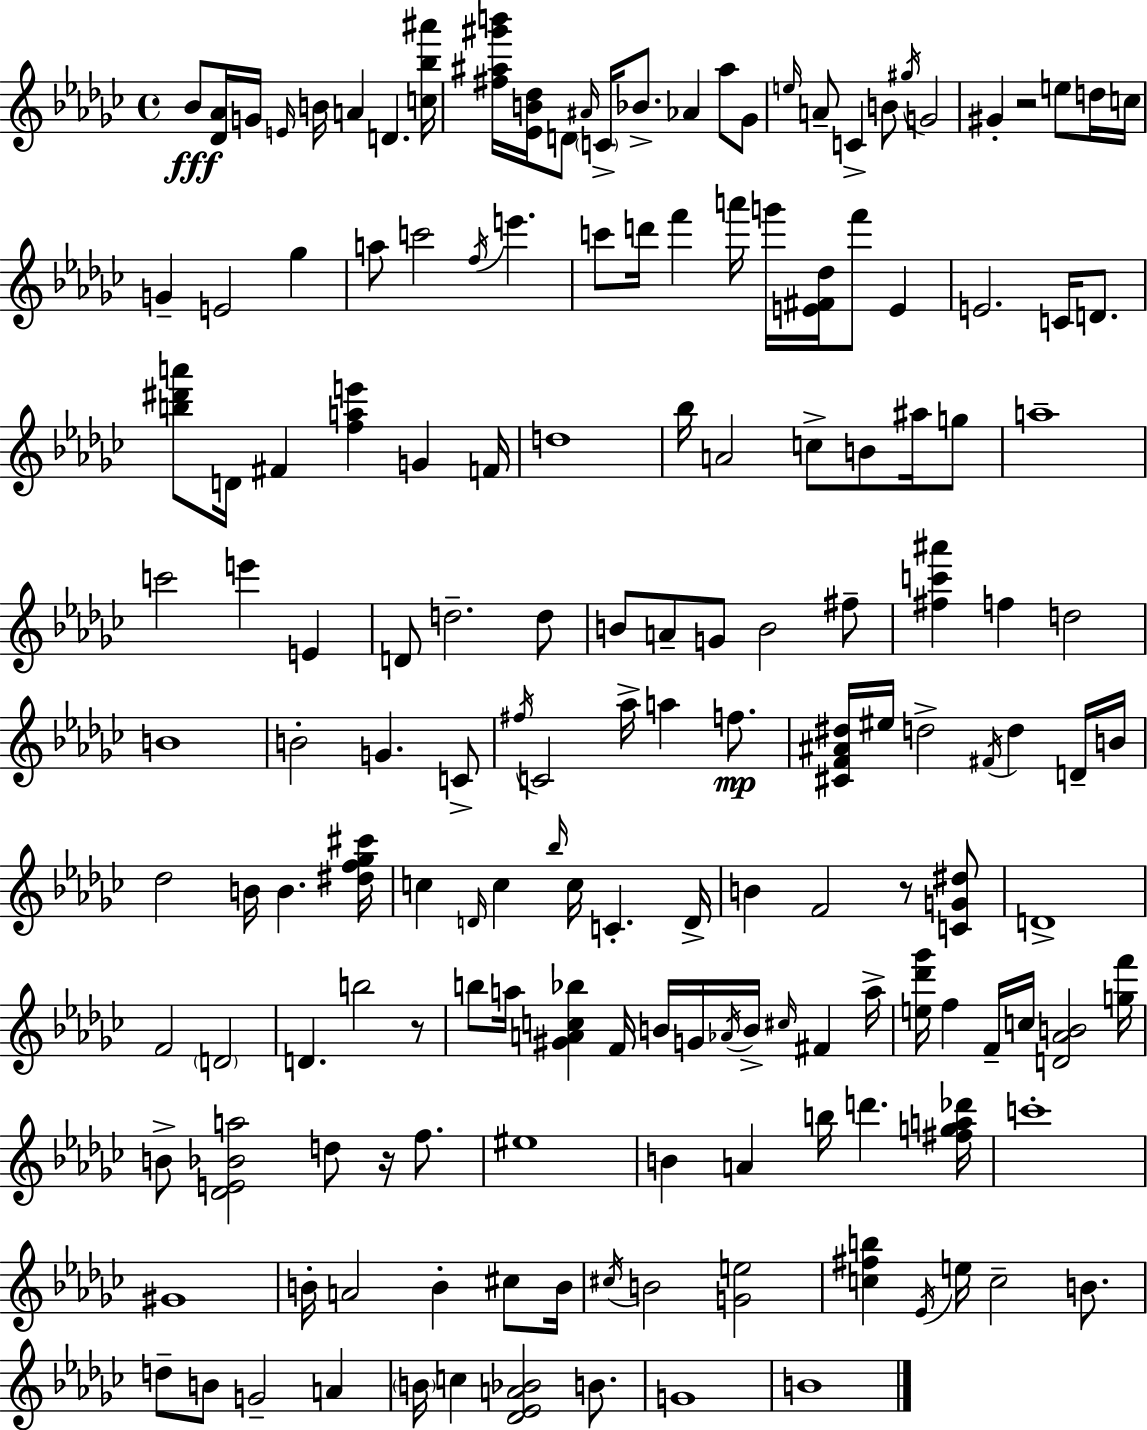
Bb4/e [Db4,Ab4]/s G4/s {E4/s} B4/s A4/q D4/q. [C5,Bb5,A#6]/s [F#5,A#5,G#6,B6]/s [Eb4,B4,Db5]/s D4/e {A#4/s} C4/s Bb4/e. Ab4/q A#5/e Gb4/e {E5/s} A4/e C4/q B4/e {G#5/s} G4/h G#4/q R/h E5/e D5/s C5/s G4/q E4/h Gb5/q A5/e C6/h {F5/s} E6/q. C6/e D6/s F6/q A6/s G6/s [E4,F#4,Db5]/s F6/e E4/q E4/h. C4/s D4/e. [B5,D#6,A6]/e D4/s F#4/q [F5,A5,E6]/q G4/q F4/s D5/w Bb5/s A4/h C5/e B4/e A#5/s G5/e A5/w C6/h E6/q E4/q D4/e D5/h. D5/e B4/e A4/e G4/e B4/h F#5/e [F#5,C6,A#6]/q F5/q D5/h B4/w B4/h G4/q. C4/e {F#5/s} C4/h Ab5/s A5/q F5/e. [C#4,F4,A#4,D#5]/s E#5/s D5/h {F#4/s} D5/q D4/s B4/s Db5/h B4/s B4/q. [D#5,F5,Gb5,C#6]/s C5/q {D4/s} C5/q {Bb5/s} C5/s C4/q. D4/s B4/q F4/h R/e [C4,G4,D#5]/e D4/w F4/h D4/h D4/q. B5/h R/e B5/e A5/s [G#4,A4,C5,Bb5]/q F4/s B4/s G4/s {Ab4/s} B4/s {C#5/s} F#4/q A5/s [E5,Db6,Gb6]/s F5/q F4/s C5/s [D4,Ab4,B4]/h [G5,F6]/s B4/e [Db4,E4,Bb4,A5]/h D5/e R/s F5/e. E#5/w B4/q A4/q B5/s D6/q. [F#5,G5,A5,Db6]/s C6/w G#4/w B4/s A4/h B4/q C#5/e B4/s {C#5/s} B4/h [G4,E5]/h [C5,F#5,B5]/q {Eb4/s} E5/s C5/h B4/e. D5/e B4/e G4/h A4/q B4/s C5/q [Db4,Eb4,A4,Bb4]/h B4/e. G4/w B4/w